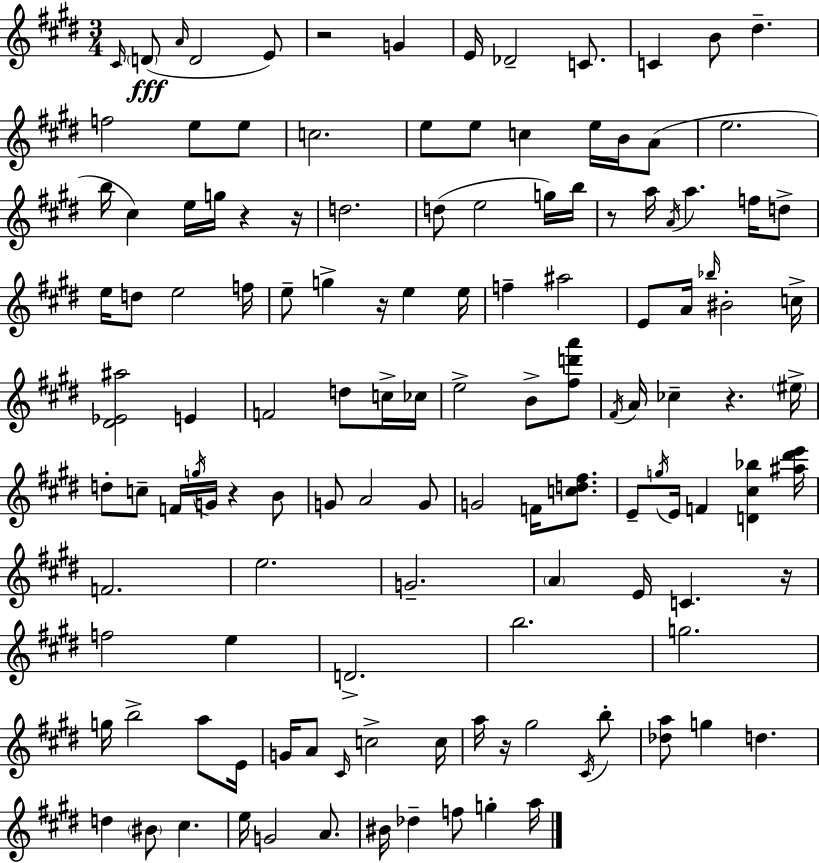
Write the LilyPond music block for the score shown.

{
  \clef treble
  \numericTimeSignature
  \time 3/4
  \key e \major
  \grace { cis'16 }(\fff \parenthesize d'8 \grace { a'16 } d'2 e'8) | r2 g'4 | e'16 des'2-- c'8. | c'4 b'8 dis''4.-- | \break f''2 e''8 e''8 | c''2. | e''8 e''8 c''4 e''16 b'16 a'8( | e''2. | \break b''16 cis''4) e''16 g''16 r4 r16 | d''2. | d''8( e''2 g''16) b''16 | r8 a''16 \acciaccatura { a'16 } a''4. f''16 d''8-> | \break e''16 d''8 e''2 f''16 | e''8-- g''4-> r16 e''4 e''16 | f''4-- ais''2 | e'8 a'16 \grace { bes''16 } bis'2-. c''16-> | \break <dis' ees' ais''>2 e'4 | f'2 d''8 c''16-> ces''16 | e''2-> b'8-> <fis'' d''' a'''>8 | \acciaccatura { fis'16 } a'16 ces''4-- r4. \parenthesize eis''16-> | \break d''8-. c''8-- f'16 \acciaccatura { g''16 } g'16 r4 b'8 | g'8 a'2 g'8 | g'2 f'16 <c'' d'' fis''>8. | e'8-- \acciaccatura { g''16 } e'16 f'4 <d' cis'' bes''>4 <ais'' dis''' e'''>16 | \break f'2. | e''2. | g'2.-- | \parenthesize a'4 e'16 c'4. r16 | \break f''2 e''4 | d'2.-> | b''2. | g''2. | \break g''16 b''2-> a''8 e'16 | g'16 a'8 \grace { cis'16 } c''2-> c''16 | a''16 r16 gis''2 \acciaccatura { cis'16 } b''8-. | <des'' a''>8 g''4 d''4. | \break d''4 \parenthesize bis'8 cis''4. | e''16 g'2 a'8. | bis'16 des''4-- f''8 g''4-. a''16 | \bar "|."
}